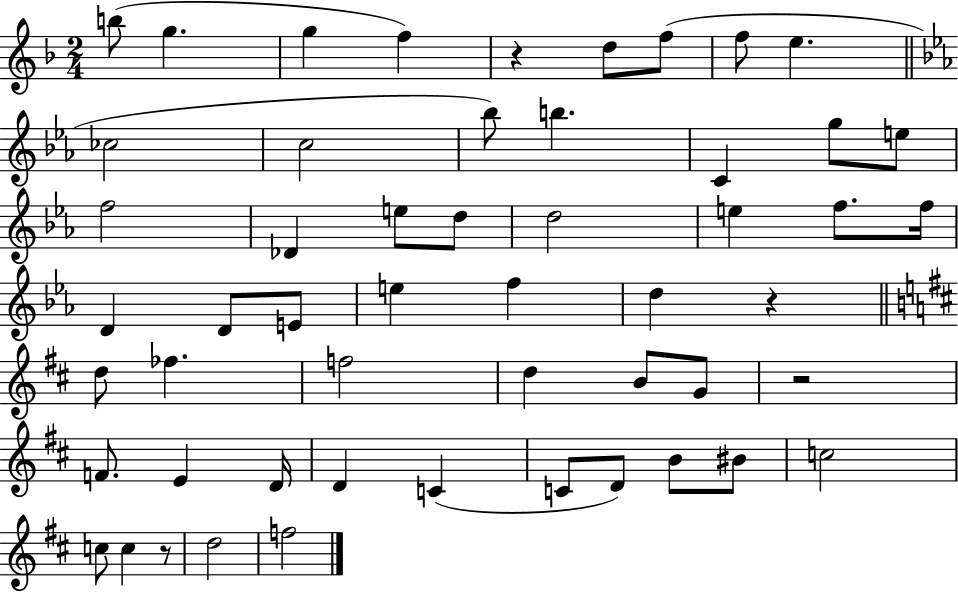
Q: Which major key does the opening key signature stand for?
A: F major